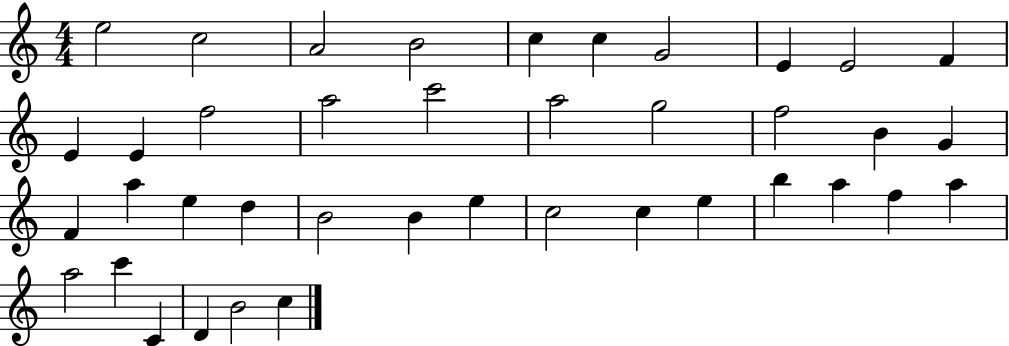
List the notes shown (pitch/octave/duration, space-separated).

E5/h C5/h A4/h B4/h C5/q C5/q G4/h E4/q E4/h F4/q E4/q E4/q F5/h A5/h C6/h A5/h G5/h F5/h B4/q G4/q F4/q A5/q E5/q D5/q B4/h B4/q E5/q C5/h C5/q E5/q B5/q A5/q F5/q A5/q A5/h C6/q C4/q D4/q B4/h C5/q